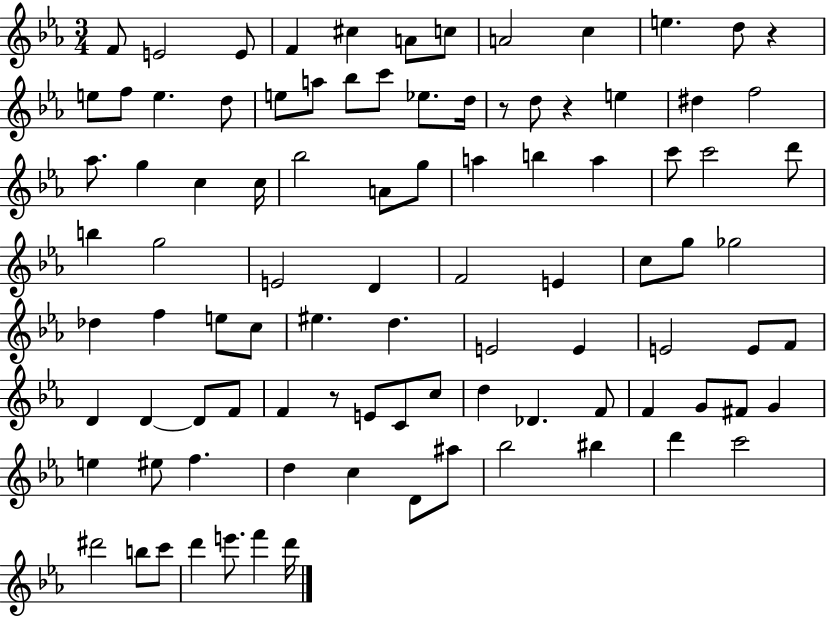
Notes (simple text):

F4/e E4/h E4/e F4/q C#5/q A4/e C5/e A4/h C5/q E5/q. D5/e R/q E5/e F5/e E5/q. D5/e E5/e A5/e Bb5/e C6/e Eb5/e. D5/s R/e D5/e R/q E5/q D#5/q F5/h Ab5/e. G5/q C5/q C5/s Bb5/h A4/e G5/e A5/q B5/q A5/q C6/e C6/h D6/e B5/q G5/h E4/h D4/q F4/h E4/q C5/e G5/e Gb5/h Db5/q F5/q E5/e C5/e E#5/q. D5/q. E4/h E4/q E4/h E4/e F4/e D4/q D4/q D4/e F4/e F4/q R/e E4/e C4/e C5/e D5/q Db4/q. F4/e F4/q G4/e F#4/e G4/q E5/q E#5/e F5/q. D5/q C5/q D4/e A#5/e Bb5/h B#5/q D6/q C6/h D#6/h B5/e C6/e D6/q E6/e. F6/q D6/s